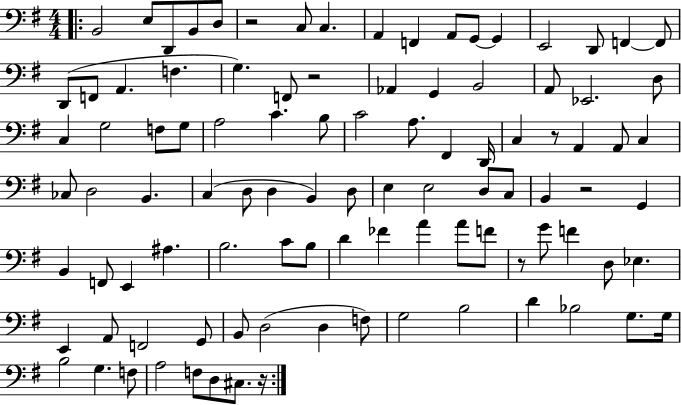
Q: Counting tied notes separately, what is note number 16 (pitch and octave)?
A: F2